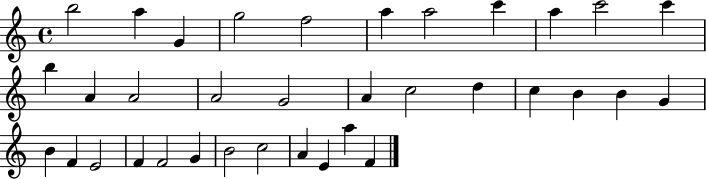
B5/h A5/q G4/q G5/h F5/h A5/q A5/h C6/q A5/q C6/h C6/q B5/q A4/q A4/h A4/h G4/h A4/q C5/h D5/q C5/q B4/q B4/q G4/q B4/q F4/q E4/h F4/q F4/h G4/q B4/h C5/h A4/q E4/q A5/q F4/q